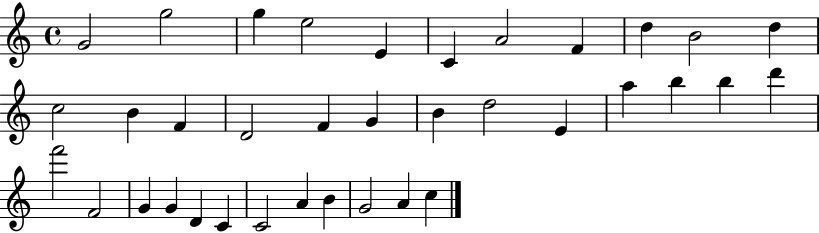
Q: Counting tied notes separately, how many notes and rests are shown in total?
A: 36